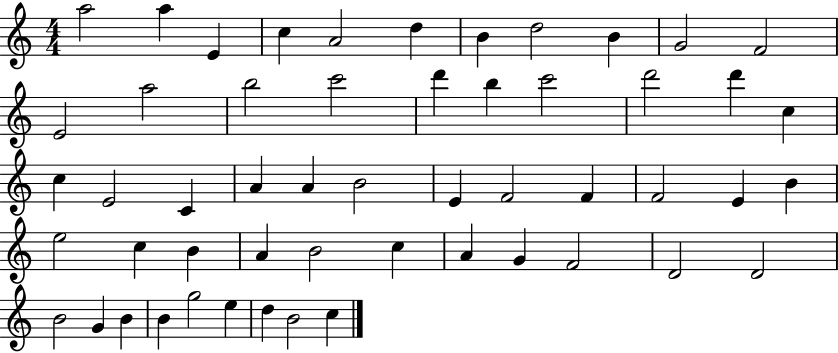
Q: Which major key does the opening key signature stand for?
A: C major